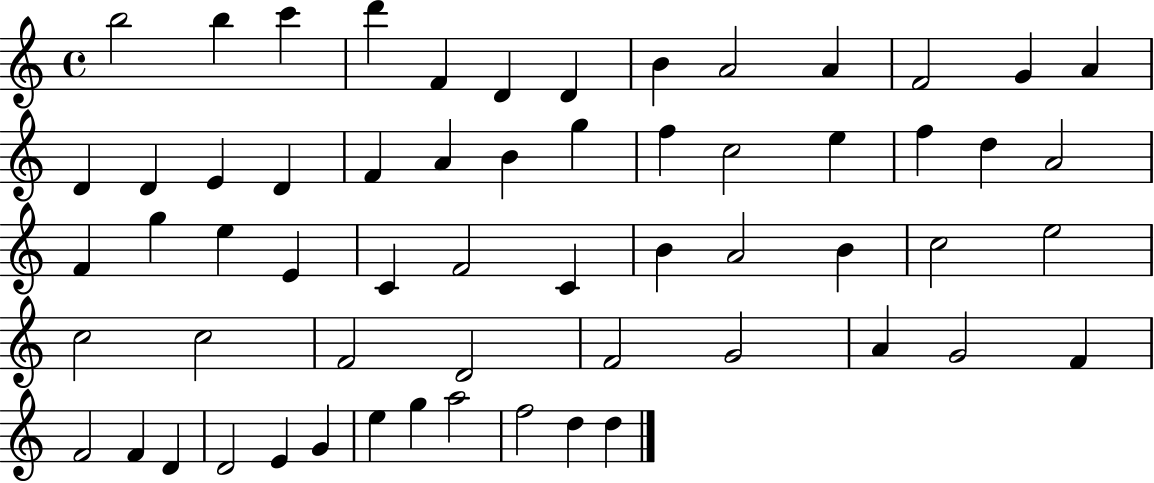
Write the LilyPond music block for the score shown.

{
  \clef treble
  \time 4/4
  \defaultTimeSignature
  \key c \major
  b''2 b''4 c'''4 | d'''4 f'4 d'4 d'4 | b'4 a'2 a'4 | f'2 g'4 a'4 | \break d'4 d'4 e'4 d'4 | f'4 a'4 b'4 g''4 | f''4 c''2 e''4 | f''4 d''4 a'2 | \break f'4 g''4 e''4 e'4 | c'4 f'2 c'4 | b'4 a'2 b'4 | c''2 e''2 | \break c''2 c''2 | f'2 d'2 | f'2 g'2 | a'4 g'2 f'4 | \break f'2 f'4 d'4 | d'2 e'4 g'4 | e''4 g''4 a''2 | f''2 d''4 d''4 | \break \bar "|."
}